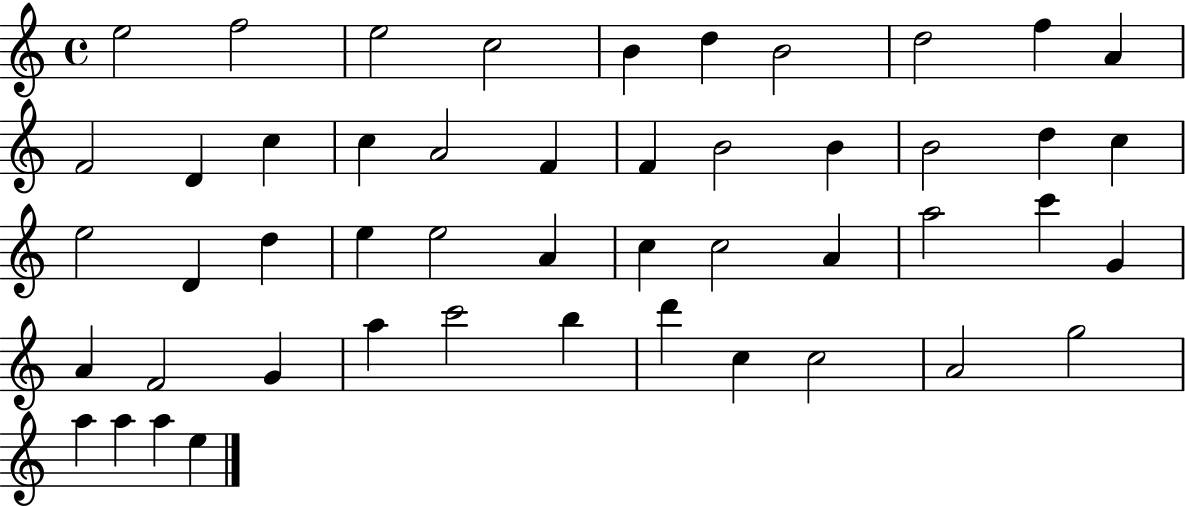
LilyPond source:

{
  \clef treble
  \time 4/4
  \defaultTimeSignature
  \key c \major
  e''2 f''2 | e''2 c''2 | b'4 d''4 b'2 | d''2 f''4 a'4 | \break f'2 d'4 c''4 | c''4 a'2 f'4 | f'4 b'2 b'4 | b'2 d''4 c''4 | \break e''2 d'4 d''4 | e''4 e''2 a'4 | c''4 c''2 a'4 | a''2 c'''4 g'4 | \break a'4 f'2 g'4 | a''4 c'''2 b''4 | d'''4 c''4 c''2 | a'2 g''2 | \break a''4 a''4 a''4 e''4 | \bar "|."
}